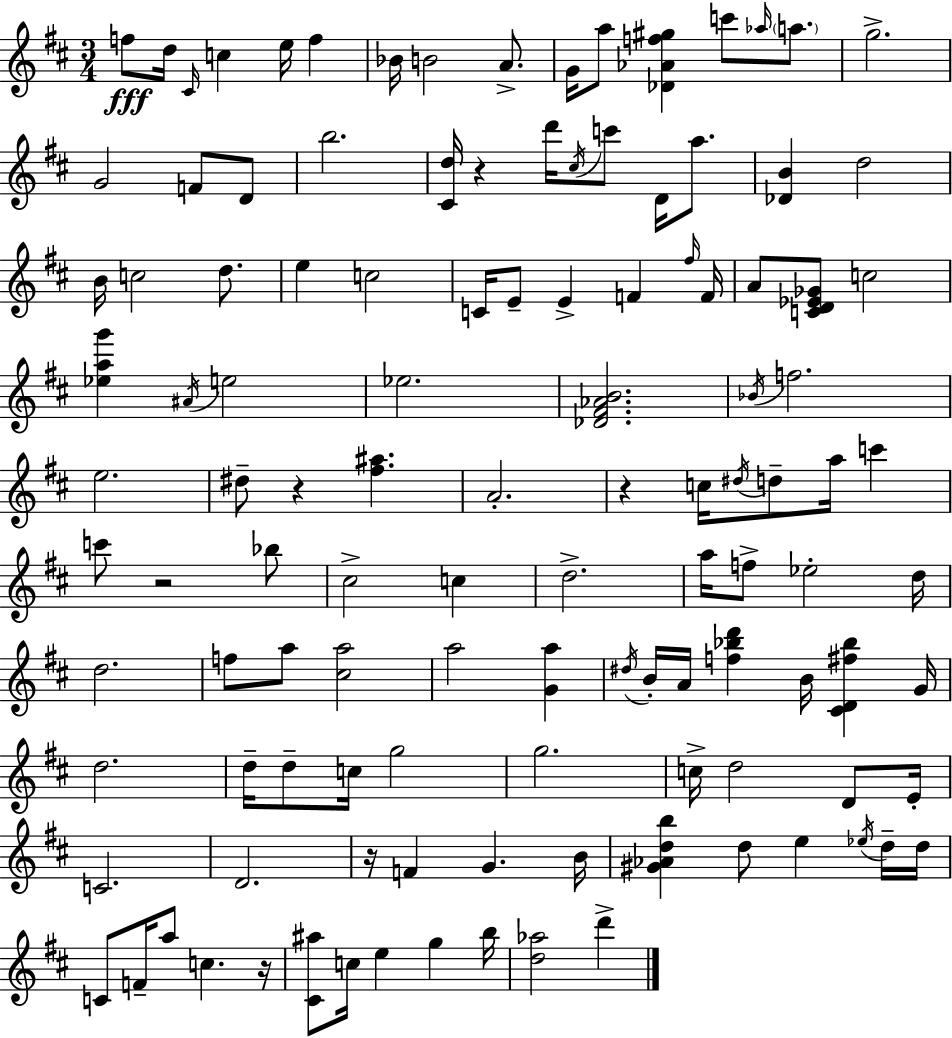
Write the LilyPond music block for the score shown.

{
  \clef treble
  \numericTimeSignature
  \time 3/4
  \key d \major
  f''8\fff d''16 \grace { cis'16 } c''4 e''16 f''4 | bes'16 b'2 a'8.-> | g'16 a''8 <des' aes' f'' gis''>4 c'''8 \grace { aes''16 } \parenthesize a''8. | g''2.-> | \break g'2 f'8 d'8 | b''2. | <cis' d''>16 r4 d'''16 \acciaccatura { cis''16 } c'''8 d'16 a''8. | <des' b'>4 d''2 | \break b'16 c''2 d''8. | e''4 c''2 | c'16 e'8-- e'4-> f'4 \grace { fis''16 } f'16 | a'8 <c' d' ees' ges'>8 c''2 | \break <ees'' a'' g'''>4 \acciaccatura { ais'16 } e''2 | ees''2. | <des' fis' aes' b'>2. | \acciaccatura { bes'16 } f''2. | \break e''2. | dis''8-- r4 <fis'' ais''>4. | a'2.-. | r4 c''16 \acciaccatura { dis''16 } d''8-- a''16 c'''4 | \break c'''8 r2 bes''8 | cis''2-> c''4 | d''2.-> | a''16 f''8-> ees''2-. d''16 | \break d''2. | f''8 a''8 <cis'' a''>2 | a''2 <g' a''>4 | \acciaccatura { dis''16 } b'16-. a'16 <f'' bes'' d'''>4 b'16 <cis' d' fis'' bes''>4 g'16 | \break d''2. | d''16-- d''8-- c''16 g''2 | g''2. | c''16-> d''2 d'8 e'16-. | \break c'2. | d'2. | r16 f'4 g'4. b'16 | <gis' aes' d'' b''>4 d''8 e''4 \acciaccatura { ees''16 } d''16-- d''16 | \break c'8 f'16-- a''8 c''4. r16 | <cis' ais''>8 c''16 e''4 g''4 b''16 | <d'' aes''>2 d'''4-> | \bar "|."
}